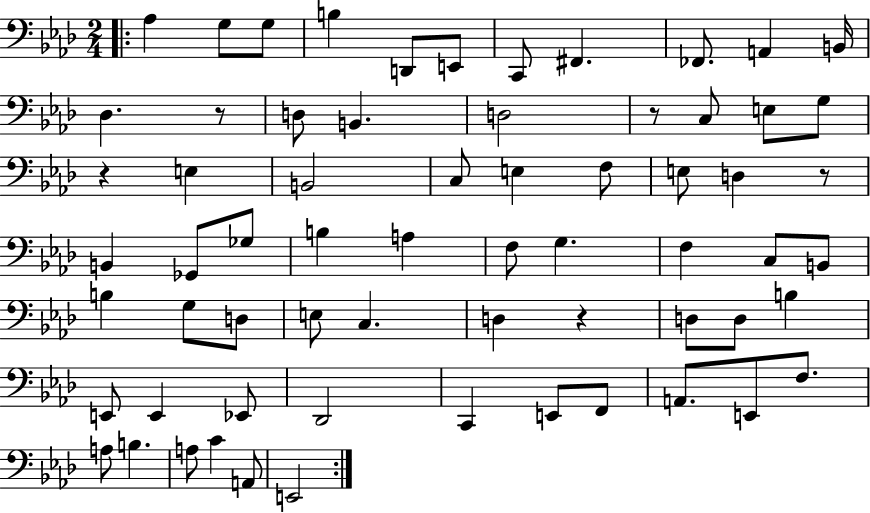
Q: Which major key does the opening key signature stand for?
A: Ab major